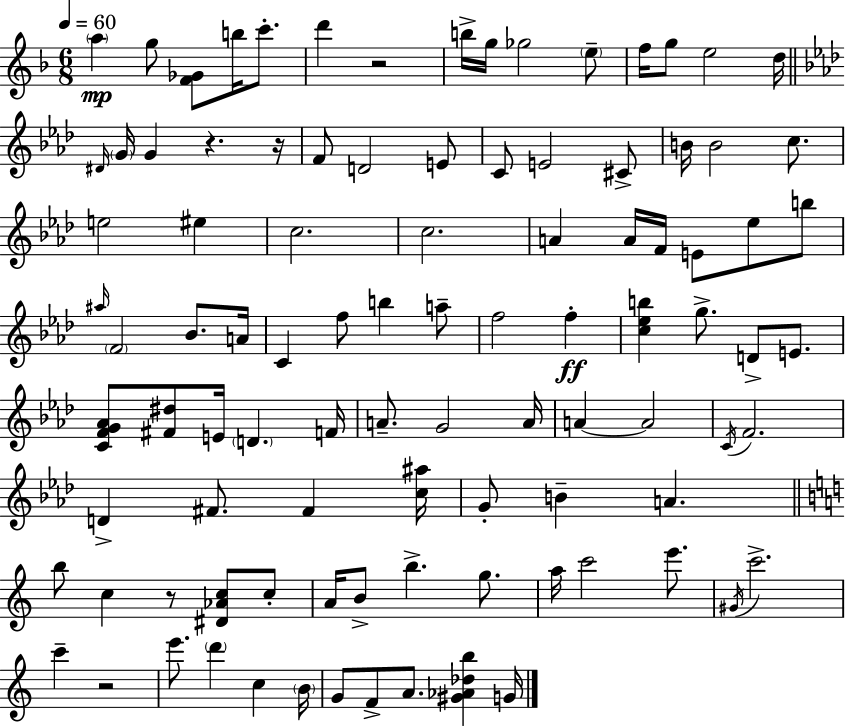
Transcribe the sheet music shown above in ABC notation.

X:1
T:
M:6/8
L:1/8
Q:1/4=60
K:F
!mp!a2 g [F_G] =b/2 .c'3/2 | d'2 z4 | !accent!=b/2 g/2 _g4 !tenuto!e | f/2 g e4 d/2 ||
K:Fm
{^D/2} G/2 G2 z3 z/2 | F =D4 =E | C =E4 !accent!^C | =B/2 =B4 c3/2 |
=e4 ^e2 | c6 | c6 | =A2 =A/2 F/2 =E _e =b |
{^a/2} F4 B3/2 =A/2 | C2 f =b2 !tenuto!=a | f4 !ff!.f2 | [ce=b]2 !accent!g3/2 !accent!=D =E3/2 |
[CFGA] [^F^d] =E/2 =D3 =F/2 | !tenuto!=A3/2 G4 =A/2 | =A2- =A4 | {/C/2} F6 |
!accent!=D2 ^F3/2 ^F2 [c^a]/2 | .G !tenuto!=B2 =A3 ||
K:Am
b c2 z [^D_Ac] .c | A/2 !accent!B !accent!b3 g3/2 | a/2 c'4 e'3/2 | {/^G/2} !accent!c'6 |
!tenuto!c'2 z4 | e'3/2 d'2 c2 B/2 | G !accent!F A3/2 [^G_A_db]2 =G/2 |]